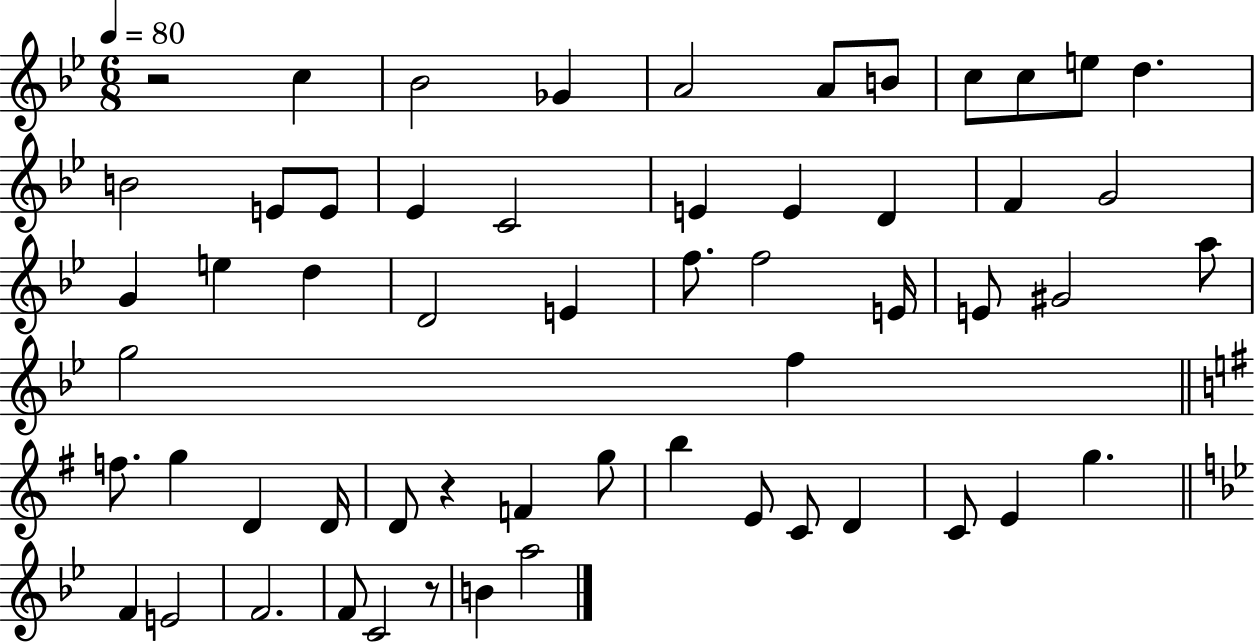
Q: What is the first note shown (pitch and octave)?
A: C5